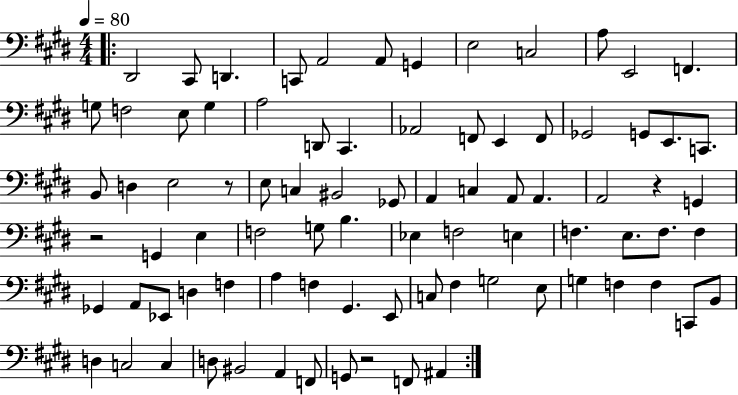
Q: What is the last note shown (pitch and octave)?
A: A#2